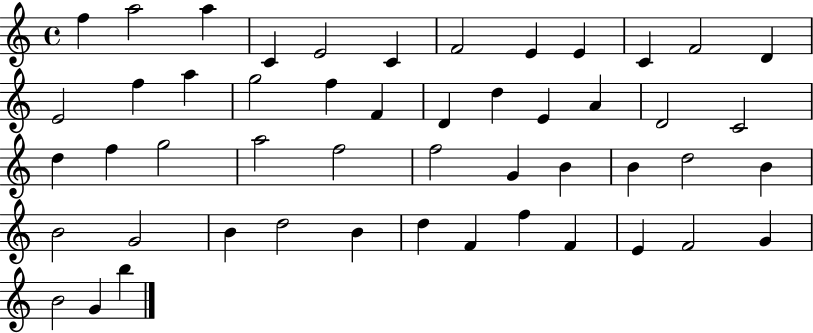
F5/q A5/h A5/q C4/q E4/h C4/q F4/h E4/q E4/q C4/q F4/h D4/q E4/h F5/q A5/q G5/h F5/q F4/q D4/q D5/q E4/q A4/q D4/h C4/h D5/q F5/q G5/h A5/h F5/h F5/h G4/q B4/q B4/q D5/h B4/q B4/h G4/h B4/q D5/h B4/q D5/q F4/q F5/q F4/q E4/q F4/h G4/q B4/h G4/q B5/q